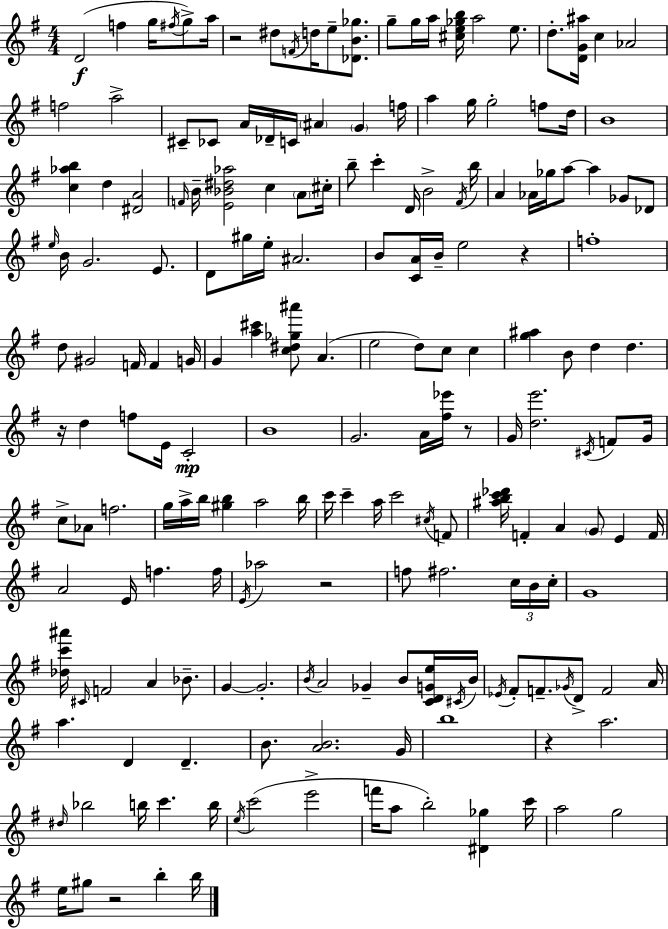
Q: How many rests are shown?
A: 7